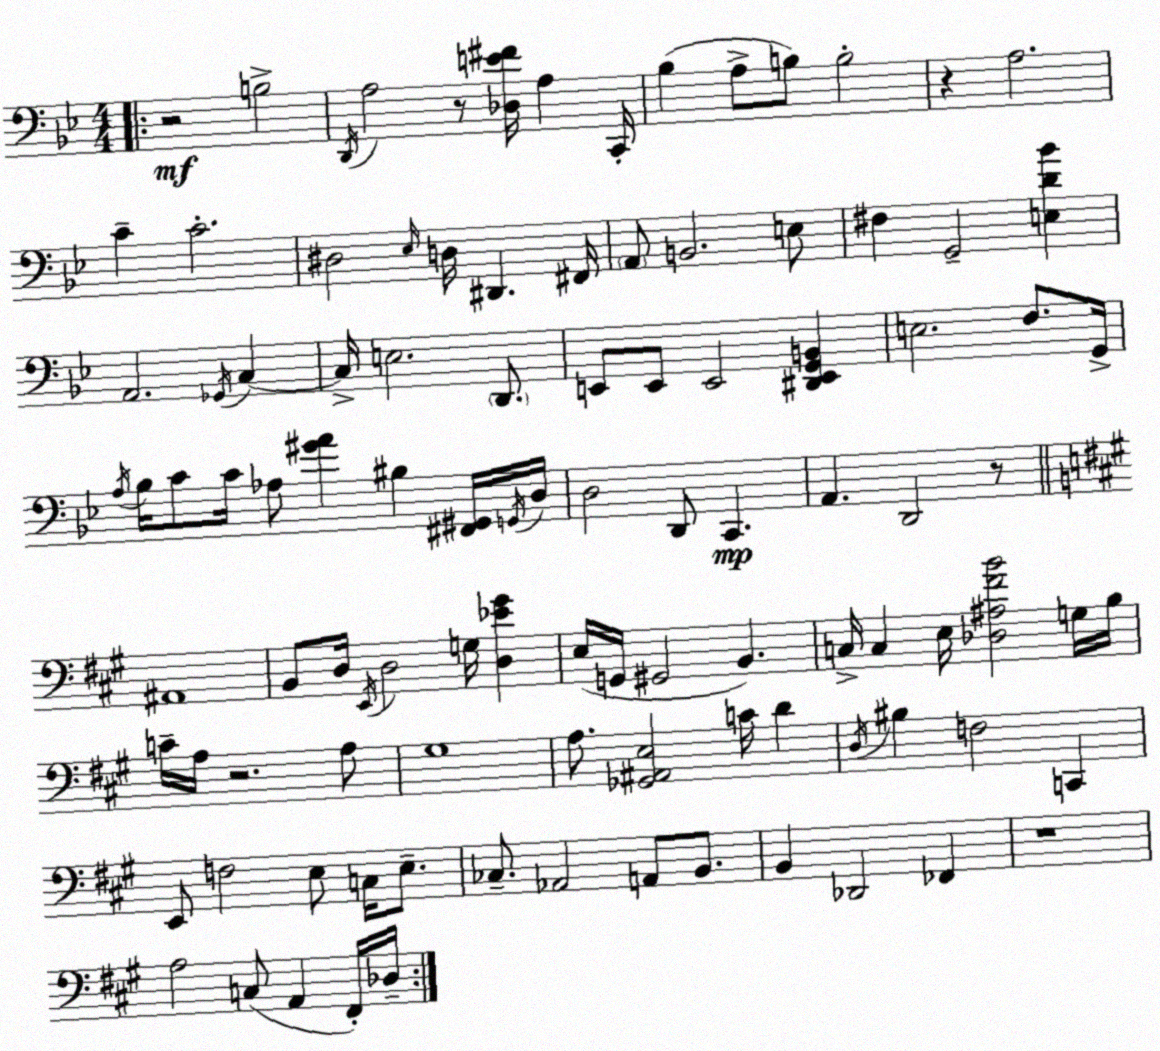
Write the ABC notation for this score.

X:1
T:
M:4/4
L:1/8
K:Bb clef=bass
|: !mf!z4 !accent!=B,4 | {/D,,/2} A,4 z [_D,=E^F]/2 A,2 .C,,/2 | (B,2 !accent!A, =B,) .=B,4 | z2 A,6 |
!tenuto!C2 .C6 | ^D,4 {E,/2} =D,/2 ^D,,3 ^F,,/2 | A,, =B,,6 =E, | ^F,2 !tenuto!G,,4 [=E,DB]2 |
A,,6 {/_G,,/2} C,2- | !accent!C,/2 =E,6 D,,3/2 | =E,, =E,, =E,,4 [^D,,=E,,G,,=B,,]2 | =E,6 F,3/2 !accent!G,,/2 |
{/A,/2} B,/2 C C/2 _A, [^G=A]2 ^B,2 [^F,,^G,,]/2 {/=G,,/2} D,/2 | D,4 D,, !mp!C,,3 | A,,3 D,,4 z ||
K:A clef=bass
^A,,8 | B,, D,/2 {/E,,/2} D,4 =G,/2 [D,_E^G]2 | (E,/2 =G,,/2 ^G,,4 B,,3) | !accent!=C,/2 =C,2 E,/2 [_D,^A,FB]4 =G,/2 B,/2 |
!tenuto!=C/2 A,/2 z6 A, | G,8 | A,3/2 [_G,,^A,,E,]4 =C/2 D2 | {/D,/2} ^B,2 =F,4 =C,,2 |
E,, =F,4 E, =C,/2 !tenuto!E,3/2 | !tenuto!_C,3/2 _A,,4 =A,, B,,3/2 | B,,2 _D,,4 _F,,2 | z8 |
A,4 (=C, A,,2 .F,,/2) !tenuto!_D,/2 :|